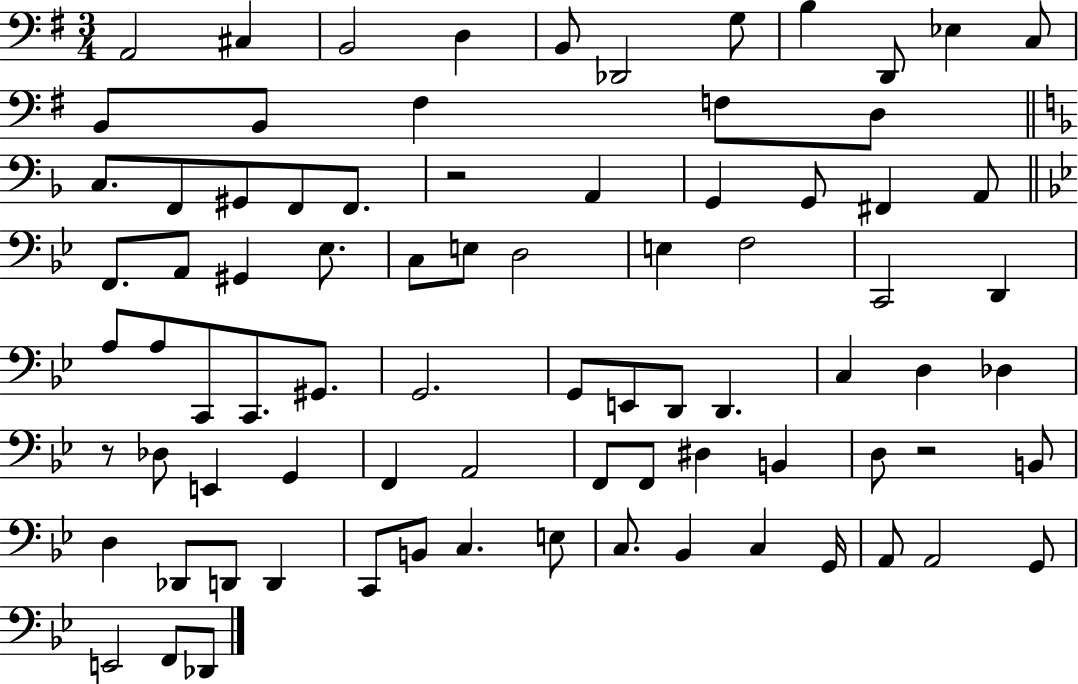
A2/h C#3/q B2/h D3/q B2/e Db2/h G3/e B3/q D2/e Eb3/q C3/e B2/e B2/e F#3/q F3/e D3/e C3/e. F2/e G#2/e F2/e F2/e. R/h A2/q G2/q G2/e F#2/q A2/e F2/e. A2/e G#2/q Eb3/e. C3/e E3/e D3/h E3/q F3/h C2/h D2/q A3/e A3/e C2/e C2/e. G#2/e. G2/h. G2/e E2/e D2/e D2/q. C3/q D3/q Db3/q R/e Db3/e E2/q G2/q F2/q A2/h F2/e F2/e D#3/q B2/q D3/e R/h B2/e D3/q Db2/e D2/e D2/q C2/e B2/e C3/q. E3/e C3/e. Bb2/q C3/q G2/s A2/e A2/h G2/e E2/h F2/e Db2/e